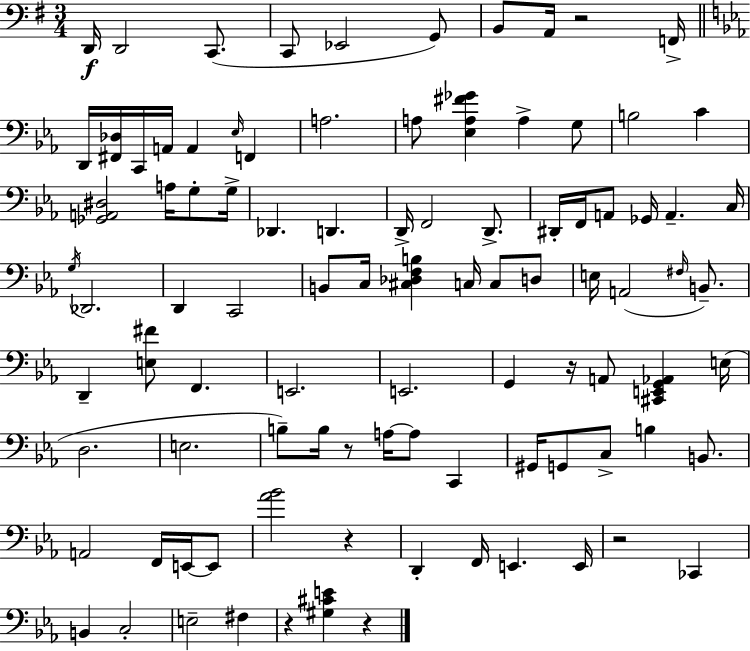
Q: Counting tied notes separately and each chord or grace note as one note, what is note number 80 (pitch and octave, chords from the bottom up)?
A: F2